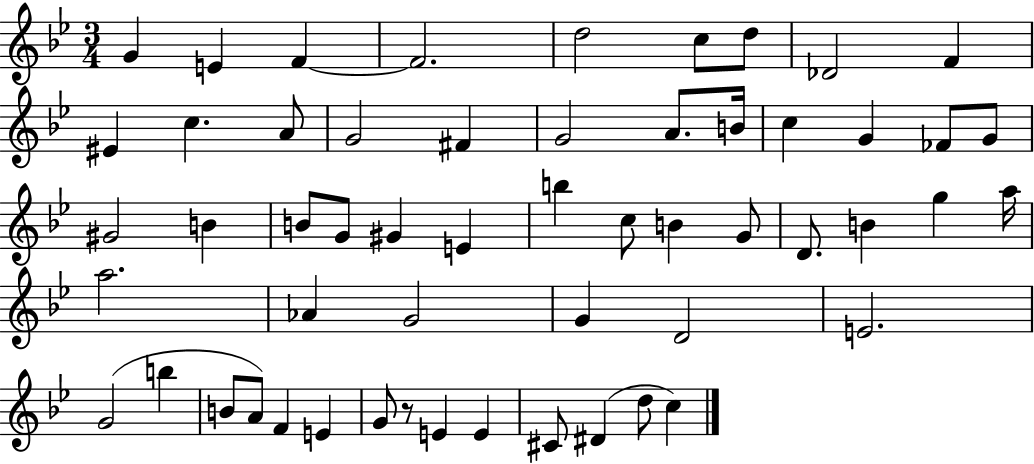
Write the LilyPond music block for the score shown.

{
  \clef treble
  \numericTimeSignature
  \time 3/4
  \key bes \major
  g'4 e'4 f'4~ | f'2. | d''2 c''8 d''8 | des'2 f'4 | \break eis'4 c''4. a'8 | g'2 fis'4 | g'2 a'8. b'16 | c''4 g'4 fes'8 g'8 | \break gis'2 b'4 | b'8 g'8 gis'4 e'4 | b''4 c''8 b'4 g'8 | d'8. b'4 g''4 a''16 | \break a''2. | aes'4 g'2 | g'4 d'2 | e'2. | \break g'2( b''4 | b'8 a'8) f'4 e'4 | g'8 r8 e'4 e'4 | cis'8 dis'4( d''8 c''4) | \break \bar "|."
}